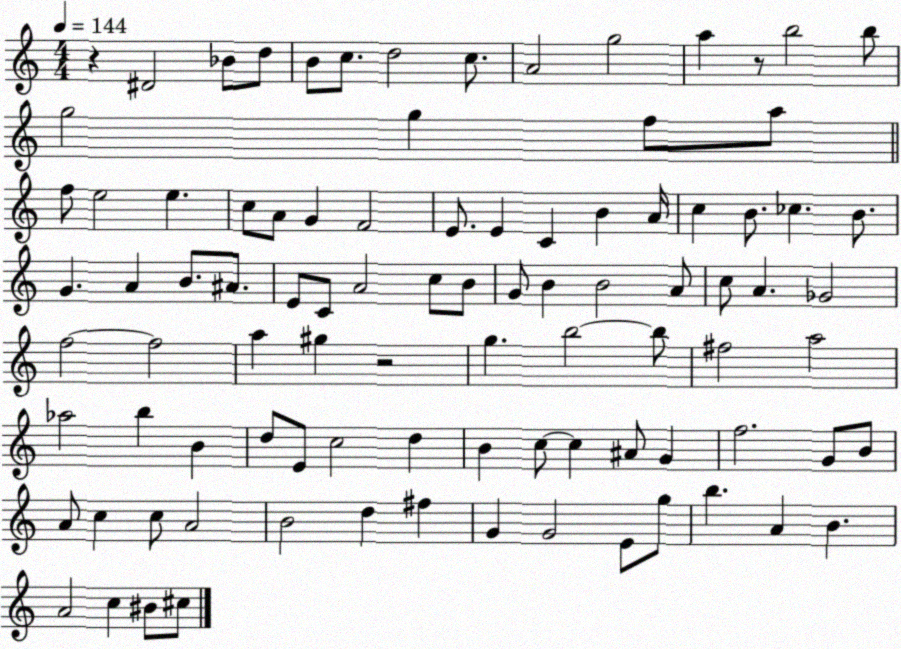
X:1
T:
M:4/4
L:1/8
Q:1/4=144
K:C
z2 ^D4 _B =d | B c3/2 d4 c3/2 | A4 g4 | a2 z b4 b |
g4 g2 f a ||
K:C
f e4 e3 | c A G2 F4 | E3/2 E2 C2 B2 A/2 | c2 B3/2 _c3 B3/2 |
G3 A2 B3/2 ^A3/2 | E C A4 c B | G B2 B4 A | c A3 _G4 |
f4- f4 | a2 ^g2 z4 | g3 b4- b | ^f4 a4 |
_a4 b2 B2 | d E c4 d2 | B2 c- c2 ^A G2 | f6 G B |
A c2 c A4 | B4 d2 ^f2 | G2 G4 E g | b3 A2 B3 |
A4 c2 ^B ^c |]